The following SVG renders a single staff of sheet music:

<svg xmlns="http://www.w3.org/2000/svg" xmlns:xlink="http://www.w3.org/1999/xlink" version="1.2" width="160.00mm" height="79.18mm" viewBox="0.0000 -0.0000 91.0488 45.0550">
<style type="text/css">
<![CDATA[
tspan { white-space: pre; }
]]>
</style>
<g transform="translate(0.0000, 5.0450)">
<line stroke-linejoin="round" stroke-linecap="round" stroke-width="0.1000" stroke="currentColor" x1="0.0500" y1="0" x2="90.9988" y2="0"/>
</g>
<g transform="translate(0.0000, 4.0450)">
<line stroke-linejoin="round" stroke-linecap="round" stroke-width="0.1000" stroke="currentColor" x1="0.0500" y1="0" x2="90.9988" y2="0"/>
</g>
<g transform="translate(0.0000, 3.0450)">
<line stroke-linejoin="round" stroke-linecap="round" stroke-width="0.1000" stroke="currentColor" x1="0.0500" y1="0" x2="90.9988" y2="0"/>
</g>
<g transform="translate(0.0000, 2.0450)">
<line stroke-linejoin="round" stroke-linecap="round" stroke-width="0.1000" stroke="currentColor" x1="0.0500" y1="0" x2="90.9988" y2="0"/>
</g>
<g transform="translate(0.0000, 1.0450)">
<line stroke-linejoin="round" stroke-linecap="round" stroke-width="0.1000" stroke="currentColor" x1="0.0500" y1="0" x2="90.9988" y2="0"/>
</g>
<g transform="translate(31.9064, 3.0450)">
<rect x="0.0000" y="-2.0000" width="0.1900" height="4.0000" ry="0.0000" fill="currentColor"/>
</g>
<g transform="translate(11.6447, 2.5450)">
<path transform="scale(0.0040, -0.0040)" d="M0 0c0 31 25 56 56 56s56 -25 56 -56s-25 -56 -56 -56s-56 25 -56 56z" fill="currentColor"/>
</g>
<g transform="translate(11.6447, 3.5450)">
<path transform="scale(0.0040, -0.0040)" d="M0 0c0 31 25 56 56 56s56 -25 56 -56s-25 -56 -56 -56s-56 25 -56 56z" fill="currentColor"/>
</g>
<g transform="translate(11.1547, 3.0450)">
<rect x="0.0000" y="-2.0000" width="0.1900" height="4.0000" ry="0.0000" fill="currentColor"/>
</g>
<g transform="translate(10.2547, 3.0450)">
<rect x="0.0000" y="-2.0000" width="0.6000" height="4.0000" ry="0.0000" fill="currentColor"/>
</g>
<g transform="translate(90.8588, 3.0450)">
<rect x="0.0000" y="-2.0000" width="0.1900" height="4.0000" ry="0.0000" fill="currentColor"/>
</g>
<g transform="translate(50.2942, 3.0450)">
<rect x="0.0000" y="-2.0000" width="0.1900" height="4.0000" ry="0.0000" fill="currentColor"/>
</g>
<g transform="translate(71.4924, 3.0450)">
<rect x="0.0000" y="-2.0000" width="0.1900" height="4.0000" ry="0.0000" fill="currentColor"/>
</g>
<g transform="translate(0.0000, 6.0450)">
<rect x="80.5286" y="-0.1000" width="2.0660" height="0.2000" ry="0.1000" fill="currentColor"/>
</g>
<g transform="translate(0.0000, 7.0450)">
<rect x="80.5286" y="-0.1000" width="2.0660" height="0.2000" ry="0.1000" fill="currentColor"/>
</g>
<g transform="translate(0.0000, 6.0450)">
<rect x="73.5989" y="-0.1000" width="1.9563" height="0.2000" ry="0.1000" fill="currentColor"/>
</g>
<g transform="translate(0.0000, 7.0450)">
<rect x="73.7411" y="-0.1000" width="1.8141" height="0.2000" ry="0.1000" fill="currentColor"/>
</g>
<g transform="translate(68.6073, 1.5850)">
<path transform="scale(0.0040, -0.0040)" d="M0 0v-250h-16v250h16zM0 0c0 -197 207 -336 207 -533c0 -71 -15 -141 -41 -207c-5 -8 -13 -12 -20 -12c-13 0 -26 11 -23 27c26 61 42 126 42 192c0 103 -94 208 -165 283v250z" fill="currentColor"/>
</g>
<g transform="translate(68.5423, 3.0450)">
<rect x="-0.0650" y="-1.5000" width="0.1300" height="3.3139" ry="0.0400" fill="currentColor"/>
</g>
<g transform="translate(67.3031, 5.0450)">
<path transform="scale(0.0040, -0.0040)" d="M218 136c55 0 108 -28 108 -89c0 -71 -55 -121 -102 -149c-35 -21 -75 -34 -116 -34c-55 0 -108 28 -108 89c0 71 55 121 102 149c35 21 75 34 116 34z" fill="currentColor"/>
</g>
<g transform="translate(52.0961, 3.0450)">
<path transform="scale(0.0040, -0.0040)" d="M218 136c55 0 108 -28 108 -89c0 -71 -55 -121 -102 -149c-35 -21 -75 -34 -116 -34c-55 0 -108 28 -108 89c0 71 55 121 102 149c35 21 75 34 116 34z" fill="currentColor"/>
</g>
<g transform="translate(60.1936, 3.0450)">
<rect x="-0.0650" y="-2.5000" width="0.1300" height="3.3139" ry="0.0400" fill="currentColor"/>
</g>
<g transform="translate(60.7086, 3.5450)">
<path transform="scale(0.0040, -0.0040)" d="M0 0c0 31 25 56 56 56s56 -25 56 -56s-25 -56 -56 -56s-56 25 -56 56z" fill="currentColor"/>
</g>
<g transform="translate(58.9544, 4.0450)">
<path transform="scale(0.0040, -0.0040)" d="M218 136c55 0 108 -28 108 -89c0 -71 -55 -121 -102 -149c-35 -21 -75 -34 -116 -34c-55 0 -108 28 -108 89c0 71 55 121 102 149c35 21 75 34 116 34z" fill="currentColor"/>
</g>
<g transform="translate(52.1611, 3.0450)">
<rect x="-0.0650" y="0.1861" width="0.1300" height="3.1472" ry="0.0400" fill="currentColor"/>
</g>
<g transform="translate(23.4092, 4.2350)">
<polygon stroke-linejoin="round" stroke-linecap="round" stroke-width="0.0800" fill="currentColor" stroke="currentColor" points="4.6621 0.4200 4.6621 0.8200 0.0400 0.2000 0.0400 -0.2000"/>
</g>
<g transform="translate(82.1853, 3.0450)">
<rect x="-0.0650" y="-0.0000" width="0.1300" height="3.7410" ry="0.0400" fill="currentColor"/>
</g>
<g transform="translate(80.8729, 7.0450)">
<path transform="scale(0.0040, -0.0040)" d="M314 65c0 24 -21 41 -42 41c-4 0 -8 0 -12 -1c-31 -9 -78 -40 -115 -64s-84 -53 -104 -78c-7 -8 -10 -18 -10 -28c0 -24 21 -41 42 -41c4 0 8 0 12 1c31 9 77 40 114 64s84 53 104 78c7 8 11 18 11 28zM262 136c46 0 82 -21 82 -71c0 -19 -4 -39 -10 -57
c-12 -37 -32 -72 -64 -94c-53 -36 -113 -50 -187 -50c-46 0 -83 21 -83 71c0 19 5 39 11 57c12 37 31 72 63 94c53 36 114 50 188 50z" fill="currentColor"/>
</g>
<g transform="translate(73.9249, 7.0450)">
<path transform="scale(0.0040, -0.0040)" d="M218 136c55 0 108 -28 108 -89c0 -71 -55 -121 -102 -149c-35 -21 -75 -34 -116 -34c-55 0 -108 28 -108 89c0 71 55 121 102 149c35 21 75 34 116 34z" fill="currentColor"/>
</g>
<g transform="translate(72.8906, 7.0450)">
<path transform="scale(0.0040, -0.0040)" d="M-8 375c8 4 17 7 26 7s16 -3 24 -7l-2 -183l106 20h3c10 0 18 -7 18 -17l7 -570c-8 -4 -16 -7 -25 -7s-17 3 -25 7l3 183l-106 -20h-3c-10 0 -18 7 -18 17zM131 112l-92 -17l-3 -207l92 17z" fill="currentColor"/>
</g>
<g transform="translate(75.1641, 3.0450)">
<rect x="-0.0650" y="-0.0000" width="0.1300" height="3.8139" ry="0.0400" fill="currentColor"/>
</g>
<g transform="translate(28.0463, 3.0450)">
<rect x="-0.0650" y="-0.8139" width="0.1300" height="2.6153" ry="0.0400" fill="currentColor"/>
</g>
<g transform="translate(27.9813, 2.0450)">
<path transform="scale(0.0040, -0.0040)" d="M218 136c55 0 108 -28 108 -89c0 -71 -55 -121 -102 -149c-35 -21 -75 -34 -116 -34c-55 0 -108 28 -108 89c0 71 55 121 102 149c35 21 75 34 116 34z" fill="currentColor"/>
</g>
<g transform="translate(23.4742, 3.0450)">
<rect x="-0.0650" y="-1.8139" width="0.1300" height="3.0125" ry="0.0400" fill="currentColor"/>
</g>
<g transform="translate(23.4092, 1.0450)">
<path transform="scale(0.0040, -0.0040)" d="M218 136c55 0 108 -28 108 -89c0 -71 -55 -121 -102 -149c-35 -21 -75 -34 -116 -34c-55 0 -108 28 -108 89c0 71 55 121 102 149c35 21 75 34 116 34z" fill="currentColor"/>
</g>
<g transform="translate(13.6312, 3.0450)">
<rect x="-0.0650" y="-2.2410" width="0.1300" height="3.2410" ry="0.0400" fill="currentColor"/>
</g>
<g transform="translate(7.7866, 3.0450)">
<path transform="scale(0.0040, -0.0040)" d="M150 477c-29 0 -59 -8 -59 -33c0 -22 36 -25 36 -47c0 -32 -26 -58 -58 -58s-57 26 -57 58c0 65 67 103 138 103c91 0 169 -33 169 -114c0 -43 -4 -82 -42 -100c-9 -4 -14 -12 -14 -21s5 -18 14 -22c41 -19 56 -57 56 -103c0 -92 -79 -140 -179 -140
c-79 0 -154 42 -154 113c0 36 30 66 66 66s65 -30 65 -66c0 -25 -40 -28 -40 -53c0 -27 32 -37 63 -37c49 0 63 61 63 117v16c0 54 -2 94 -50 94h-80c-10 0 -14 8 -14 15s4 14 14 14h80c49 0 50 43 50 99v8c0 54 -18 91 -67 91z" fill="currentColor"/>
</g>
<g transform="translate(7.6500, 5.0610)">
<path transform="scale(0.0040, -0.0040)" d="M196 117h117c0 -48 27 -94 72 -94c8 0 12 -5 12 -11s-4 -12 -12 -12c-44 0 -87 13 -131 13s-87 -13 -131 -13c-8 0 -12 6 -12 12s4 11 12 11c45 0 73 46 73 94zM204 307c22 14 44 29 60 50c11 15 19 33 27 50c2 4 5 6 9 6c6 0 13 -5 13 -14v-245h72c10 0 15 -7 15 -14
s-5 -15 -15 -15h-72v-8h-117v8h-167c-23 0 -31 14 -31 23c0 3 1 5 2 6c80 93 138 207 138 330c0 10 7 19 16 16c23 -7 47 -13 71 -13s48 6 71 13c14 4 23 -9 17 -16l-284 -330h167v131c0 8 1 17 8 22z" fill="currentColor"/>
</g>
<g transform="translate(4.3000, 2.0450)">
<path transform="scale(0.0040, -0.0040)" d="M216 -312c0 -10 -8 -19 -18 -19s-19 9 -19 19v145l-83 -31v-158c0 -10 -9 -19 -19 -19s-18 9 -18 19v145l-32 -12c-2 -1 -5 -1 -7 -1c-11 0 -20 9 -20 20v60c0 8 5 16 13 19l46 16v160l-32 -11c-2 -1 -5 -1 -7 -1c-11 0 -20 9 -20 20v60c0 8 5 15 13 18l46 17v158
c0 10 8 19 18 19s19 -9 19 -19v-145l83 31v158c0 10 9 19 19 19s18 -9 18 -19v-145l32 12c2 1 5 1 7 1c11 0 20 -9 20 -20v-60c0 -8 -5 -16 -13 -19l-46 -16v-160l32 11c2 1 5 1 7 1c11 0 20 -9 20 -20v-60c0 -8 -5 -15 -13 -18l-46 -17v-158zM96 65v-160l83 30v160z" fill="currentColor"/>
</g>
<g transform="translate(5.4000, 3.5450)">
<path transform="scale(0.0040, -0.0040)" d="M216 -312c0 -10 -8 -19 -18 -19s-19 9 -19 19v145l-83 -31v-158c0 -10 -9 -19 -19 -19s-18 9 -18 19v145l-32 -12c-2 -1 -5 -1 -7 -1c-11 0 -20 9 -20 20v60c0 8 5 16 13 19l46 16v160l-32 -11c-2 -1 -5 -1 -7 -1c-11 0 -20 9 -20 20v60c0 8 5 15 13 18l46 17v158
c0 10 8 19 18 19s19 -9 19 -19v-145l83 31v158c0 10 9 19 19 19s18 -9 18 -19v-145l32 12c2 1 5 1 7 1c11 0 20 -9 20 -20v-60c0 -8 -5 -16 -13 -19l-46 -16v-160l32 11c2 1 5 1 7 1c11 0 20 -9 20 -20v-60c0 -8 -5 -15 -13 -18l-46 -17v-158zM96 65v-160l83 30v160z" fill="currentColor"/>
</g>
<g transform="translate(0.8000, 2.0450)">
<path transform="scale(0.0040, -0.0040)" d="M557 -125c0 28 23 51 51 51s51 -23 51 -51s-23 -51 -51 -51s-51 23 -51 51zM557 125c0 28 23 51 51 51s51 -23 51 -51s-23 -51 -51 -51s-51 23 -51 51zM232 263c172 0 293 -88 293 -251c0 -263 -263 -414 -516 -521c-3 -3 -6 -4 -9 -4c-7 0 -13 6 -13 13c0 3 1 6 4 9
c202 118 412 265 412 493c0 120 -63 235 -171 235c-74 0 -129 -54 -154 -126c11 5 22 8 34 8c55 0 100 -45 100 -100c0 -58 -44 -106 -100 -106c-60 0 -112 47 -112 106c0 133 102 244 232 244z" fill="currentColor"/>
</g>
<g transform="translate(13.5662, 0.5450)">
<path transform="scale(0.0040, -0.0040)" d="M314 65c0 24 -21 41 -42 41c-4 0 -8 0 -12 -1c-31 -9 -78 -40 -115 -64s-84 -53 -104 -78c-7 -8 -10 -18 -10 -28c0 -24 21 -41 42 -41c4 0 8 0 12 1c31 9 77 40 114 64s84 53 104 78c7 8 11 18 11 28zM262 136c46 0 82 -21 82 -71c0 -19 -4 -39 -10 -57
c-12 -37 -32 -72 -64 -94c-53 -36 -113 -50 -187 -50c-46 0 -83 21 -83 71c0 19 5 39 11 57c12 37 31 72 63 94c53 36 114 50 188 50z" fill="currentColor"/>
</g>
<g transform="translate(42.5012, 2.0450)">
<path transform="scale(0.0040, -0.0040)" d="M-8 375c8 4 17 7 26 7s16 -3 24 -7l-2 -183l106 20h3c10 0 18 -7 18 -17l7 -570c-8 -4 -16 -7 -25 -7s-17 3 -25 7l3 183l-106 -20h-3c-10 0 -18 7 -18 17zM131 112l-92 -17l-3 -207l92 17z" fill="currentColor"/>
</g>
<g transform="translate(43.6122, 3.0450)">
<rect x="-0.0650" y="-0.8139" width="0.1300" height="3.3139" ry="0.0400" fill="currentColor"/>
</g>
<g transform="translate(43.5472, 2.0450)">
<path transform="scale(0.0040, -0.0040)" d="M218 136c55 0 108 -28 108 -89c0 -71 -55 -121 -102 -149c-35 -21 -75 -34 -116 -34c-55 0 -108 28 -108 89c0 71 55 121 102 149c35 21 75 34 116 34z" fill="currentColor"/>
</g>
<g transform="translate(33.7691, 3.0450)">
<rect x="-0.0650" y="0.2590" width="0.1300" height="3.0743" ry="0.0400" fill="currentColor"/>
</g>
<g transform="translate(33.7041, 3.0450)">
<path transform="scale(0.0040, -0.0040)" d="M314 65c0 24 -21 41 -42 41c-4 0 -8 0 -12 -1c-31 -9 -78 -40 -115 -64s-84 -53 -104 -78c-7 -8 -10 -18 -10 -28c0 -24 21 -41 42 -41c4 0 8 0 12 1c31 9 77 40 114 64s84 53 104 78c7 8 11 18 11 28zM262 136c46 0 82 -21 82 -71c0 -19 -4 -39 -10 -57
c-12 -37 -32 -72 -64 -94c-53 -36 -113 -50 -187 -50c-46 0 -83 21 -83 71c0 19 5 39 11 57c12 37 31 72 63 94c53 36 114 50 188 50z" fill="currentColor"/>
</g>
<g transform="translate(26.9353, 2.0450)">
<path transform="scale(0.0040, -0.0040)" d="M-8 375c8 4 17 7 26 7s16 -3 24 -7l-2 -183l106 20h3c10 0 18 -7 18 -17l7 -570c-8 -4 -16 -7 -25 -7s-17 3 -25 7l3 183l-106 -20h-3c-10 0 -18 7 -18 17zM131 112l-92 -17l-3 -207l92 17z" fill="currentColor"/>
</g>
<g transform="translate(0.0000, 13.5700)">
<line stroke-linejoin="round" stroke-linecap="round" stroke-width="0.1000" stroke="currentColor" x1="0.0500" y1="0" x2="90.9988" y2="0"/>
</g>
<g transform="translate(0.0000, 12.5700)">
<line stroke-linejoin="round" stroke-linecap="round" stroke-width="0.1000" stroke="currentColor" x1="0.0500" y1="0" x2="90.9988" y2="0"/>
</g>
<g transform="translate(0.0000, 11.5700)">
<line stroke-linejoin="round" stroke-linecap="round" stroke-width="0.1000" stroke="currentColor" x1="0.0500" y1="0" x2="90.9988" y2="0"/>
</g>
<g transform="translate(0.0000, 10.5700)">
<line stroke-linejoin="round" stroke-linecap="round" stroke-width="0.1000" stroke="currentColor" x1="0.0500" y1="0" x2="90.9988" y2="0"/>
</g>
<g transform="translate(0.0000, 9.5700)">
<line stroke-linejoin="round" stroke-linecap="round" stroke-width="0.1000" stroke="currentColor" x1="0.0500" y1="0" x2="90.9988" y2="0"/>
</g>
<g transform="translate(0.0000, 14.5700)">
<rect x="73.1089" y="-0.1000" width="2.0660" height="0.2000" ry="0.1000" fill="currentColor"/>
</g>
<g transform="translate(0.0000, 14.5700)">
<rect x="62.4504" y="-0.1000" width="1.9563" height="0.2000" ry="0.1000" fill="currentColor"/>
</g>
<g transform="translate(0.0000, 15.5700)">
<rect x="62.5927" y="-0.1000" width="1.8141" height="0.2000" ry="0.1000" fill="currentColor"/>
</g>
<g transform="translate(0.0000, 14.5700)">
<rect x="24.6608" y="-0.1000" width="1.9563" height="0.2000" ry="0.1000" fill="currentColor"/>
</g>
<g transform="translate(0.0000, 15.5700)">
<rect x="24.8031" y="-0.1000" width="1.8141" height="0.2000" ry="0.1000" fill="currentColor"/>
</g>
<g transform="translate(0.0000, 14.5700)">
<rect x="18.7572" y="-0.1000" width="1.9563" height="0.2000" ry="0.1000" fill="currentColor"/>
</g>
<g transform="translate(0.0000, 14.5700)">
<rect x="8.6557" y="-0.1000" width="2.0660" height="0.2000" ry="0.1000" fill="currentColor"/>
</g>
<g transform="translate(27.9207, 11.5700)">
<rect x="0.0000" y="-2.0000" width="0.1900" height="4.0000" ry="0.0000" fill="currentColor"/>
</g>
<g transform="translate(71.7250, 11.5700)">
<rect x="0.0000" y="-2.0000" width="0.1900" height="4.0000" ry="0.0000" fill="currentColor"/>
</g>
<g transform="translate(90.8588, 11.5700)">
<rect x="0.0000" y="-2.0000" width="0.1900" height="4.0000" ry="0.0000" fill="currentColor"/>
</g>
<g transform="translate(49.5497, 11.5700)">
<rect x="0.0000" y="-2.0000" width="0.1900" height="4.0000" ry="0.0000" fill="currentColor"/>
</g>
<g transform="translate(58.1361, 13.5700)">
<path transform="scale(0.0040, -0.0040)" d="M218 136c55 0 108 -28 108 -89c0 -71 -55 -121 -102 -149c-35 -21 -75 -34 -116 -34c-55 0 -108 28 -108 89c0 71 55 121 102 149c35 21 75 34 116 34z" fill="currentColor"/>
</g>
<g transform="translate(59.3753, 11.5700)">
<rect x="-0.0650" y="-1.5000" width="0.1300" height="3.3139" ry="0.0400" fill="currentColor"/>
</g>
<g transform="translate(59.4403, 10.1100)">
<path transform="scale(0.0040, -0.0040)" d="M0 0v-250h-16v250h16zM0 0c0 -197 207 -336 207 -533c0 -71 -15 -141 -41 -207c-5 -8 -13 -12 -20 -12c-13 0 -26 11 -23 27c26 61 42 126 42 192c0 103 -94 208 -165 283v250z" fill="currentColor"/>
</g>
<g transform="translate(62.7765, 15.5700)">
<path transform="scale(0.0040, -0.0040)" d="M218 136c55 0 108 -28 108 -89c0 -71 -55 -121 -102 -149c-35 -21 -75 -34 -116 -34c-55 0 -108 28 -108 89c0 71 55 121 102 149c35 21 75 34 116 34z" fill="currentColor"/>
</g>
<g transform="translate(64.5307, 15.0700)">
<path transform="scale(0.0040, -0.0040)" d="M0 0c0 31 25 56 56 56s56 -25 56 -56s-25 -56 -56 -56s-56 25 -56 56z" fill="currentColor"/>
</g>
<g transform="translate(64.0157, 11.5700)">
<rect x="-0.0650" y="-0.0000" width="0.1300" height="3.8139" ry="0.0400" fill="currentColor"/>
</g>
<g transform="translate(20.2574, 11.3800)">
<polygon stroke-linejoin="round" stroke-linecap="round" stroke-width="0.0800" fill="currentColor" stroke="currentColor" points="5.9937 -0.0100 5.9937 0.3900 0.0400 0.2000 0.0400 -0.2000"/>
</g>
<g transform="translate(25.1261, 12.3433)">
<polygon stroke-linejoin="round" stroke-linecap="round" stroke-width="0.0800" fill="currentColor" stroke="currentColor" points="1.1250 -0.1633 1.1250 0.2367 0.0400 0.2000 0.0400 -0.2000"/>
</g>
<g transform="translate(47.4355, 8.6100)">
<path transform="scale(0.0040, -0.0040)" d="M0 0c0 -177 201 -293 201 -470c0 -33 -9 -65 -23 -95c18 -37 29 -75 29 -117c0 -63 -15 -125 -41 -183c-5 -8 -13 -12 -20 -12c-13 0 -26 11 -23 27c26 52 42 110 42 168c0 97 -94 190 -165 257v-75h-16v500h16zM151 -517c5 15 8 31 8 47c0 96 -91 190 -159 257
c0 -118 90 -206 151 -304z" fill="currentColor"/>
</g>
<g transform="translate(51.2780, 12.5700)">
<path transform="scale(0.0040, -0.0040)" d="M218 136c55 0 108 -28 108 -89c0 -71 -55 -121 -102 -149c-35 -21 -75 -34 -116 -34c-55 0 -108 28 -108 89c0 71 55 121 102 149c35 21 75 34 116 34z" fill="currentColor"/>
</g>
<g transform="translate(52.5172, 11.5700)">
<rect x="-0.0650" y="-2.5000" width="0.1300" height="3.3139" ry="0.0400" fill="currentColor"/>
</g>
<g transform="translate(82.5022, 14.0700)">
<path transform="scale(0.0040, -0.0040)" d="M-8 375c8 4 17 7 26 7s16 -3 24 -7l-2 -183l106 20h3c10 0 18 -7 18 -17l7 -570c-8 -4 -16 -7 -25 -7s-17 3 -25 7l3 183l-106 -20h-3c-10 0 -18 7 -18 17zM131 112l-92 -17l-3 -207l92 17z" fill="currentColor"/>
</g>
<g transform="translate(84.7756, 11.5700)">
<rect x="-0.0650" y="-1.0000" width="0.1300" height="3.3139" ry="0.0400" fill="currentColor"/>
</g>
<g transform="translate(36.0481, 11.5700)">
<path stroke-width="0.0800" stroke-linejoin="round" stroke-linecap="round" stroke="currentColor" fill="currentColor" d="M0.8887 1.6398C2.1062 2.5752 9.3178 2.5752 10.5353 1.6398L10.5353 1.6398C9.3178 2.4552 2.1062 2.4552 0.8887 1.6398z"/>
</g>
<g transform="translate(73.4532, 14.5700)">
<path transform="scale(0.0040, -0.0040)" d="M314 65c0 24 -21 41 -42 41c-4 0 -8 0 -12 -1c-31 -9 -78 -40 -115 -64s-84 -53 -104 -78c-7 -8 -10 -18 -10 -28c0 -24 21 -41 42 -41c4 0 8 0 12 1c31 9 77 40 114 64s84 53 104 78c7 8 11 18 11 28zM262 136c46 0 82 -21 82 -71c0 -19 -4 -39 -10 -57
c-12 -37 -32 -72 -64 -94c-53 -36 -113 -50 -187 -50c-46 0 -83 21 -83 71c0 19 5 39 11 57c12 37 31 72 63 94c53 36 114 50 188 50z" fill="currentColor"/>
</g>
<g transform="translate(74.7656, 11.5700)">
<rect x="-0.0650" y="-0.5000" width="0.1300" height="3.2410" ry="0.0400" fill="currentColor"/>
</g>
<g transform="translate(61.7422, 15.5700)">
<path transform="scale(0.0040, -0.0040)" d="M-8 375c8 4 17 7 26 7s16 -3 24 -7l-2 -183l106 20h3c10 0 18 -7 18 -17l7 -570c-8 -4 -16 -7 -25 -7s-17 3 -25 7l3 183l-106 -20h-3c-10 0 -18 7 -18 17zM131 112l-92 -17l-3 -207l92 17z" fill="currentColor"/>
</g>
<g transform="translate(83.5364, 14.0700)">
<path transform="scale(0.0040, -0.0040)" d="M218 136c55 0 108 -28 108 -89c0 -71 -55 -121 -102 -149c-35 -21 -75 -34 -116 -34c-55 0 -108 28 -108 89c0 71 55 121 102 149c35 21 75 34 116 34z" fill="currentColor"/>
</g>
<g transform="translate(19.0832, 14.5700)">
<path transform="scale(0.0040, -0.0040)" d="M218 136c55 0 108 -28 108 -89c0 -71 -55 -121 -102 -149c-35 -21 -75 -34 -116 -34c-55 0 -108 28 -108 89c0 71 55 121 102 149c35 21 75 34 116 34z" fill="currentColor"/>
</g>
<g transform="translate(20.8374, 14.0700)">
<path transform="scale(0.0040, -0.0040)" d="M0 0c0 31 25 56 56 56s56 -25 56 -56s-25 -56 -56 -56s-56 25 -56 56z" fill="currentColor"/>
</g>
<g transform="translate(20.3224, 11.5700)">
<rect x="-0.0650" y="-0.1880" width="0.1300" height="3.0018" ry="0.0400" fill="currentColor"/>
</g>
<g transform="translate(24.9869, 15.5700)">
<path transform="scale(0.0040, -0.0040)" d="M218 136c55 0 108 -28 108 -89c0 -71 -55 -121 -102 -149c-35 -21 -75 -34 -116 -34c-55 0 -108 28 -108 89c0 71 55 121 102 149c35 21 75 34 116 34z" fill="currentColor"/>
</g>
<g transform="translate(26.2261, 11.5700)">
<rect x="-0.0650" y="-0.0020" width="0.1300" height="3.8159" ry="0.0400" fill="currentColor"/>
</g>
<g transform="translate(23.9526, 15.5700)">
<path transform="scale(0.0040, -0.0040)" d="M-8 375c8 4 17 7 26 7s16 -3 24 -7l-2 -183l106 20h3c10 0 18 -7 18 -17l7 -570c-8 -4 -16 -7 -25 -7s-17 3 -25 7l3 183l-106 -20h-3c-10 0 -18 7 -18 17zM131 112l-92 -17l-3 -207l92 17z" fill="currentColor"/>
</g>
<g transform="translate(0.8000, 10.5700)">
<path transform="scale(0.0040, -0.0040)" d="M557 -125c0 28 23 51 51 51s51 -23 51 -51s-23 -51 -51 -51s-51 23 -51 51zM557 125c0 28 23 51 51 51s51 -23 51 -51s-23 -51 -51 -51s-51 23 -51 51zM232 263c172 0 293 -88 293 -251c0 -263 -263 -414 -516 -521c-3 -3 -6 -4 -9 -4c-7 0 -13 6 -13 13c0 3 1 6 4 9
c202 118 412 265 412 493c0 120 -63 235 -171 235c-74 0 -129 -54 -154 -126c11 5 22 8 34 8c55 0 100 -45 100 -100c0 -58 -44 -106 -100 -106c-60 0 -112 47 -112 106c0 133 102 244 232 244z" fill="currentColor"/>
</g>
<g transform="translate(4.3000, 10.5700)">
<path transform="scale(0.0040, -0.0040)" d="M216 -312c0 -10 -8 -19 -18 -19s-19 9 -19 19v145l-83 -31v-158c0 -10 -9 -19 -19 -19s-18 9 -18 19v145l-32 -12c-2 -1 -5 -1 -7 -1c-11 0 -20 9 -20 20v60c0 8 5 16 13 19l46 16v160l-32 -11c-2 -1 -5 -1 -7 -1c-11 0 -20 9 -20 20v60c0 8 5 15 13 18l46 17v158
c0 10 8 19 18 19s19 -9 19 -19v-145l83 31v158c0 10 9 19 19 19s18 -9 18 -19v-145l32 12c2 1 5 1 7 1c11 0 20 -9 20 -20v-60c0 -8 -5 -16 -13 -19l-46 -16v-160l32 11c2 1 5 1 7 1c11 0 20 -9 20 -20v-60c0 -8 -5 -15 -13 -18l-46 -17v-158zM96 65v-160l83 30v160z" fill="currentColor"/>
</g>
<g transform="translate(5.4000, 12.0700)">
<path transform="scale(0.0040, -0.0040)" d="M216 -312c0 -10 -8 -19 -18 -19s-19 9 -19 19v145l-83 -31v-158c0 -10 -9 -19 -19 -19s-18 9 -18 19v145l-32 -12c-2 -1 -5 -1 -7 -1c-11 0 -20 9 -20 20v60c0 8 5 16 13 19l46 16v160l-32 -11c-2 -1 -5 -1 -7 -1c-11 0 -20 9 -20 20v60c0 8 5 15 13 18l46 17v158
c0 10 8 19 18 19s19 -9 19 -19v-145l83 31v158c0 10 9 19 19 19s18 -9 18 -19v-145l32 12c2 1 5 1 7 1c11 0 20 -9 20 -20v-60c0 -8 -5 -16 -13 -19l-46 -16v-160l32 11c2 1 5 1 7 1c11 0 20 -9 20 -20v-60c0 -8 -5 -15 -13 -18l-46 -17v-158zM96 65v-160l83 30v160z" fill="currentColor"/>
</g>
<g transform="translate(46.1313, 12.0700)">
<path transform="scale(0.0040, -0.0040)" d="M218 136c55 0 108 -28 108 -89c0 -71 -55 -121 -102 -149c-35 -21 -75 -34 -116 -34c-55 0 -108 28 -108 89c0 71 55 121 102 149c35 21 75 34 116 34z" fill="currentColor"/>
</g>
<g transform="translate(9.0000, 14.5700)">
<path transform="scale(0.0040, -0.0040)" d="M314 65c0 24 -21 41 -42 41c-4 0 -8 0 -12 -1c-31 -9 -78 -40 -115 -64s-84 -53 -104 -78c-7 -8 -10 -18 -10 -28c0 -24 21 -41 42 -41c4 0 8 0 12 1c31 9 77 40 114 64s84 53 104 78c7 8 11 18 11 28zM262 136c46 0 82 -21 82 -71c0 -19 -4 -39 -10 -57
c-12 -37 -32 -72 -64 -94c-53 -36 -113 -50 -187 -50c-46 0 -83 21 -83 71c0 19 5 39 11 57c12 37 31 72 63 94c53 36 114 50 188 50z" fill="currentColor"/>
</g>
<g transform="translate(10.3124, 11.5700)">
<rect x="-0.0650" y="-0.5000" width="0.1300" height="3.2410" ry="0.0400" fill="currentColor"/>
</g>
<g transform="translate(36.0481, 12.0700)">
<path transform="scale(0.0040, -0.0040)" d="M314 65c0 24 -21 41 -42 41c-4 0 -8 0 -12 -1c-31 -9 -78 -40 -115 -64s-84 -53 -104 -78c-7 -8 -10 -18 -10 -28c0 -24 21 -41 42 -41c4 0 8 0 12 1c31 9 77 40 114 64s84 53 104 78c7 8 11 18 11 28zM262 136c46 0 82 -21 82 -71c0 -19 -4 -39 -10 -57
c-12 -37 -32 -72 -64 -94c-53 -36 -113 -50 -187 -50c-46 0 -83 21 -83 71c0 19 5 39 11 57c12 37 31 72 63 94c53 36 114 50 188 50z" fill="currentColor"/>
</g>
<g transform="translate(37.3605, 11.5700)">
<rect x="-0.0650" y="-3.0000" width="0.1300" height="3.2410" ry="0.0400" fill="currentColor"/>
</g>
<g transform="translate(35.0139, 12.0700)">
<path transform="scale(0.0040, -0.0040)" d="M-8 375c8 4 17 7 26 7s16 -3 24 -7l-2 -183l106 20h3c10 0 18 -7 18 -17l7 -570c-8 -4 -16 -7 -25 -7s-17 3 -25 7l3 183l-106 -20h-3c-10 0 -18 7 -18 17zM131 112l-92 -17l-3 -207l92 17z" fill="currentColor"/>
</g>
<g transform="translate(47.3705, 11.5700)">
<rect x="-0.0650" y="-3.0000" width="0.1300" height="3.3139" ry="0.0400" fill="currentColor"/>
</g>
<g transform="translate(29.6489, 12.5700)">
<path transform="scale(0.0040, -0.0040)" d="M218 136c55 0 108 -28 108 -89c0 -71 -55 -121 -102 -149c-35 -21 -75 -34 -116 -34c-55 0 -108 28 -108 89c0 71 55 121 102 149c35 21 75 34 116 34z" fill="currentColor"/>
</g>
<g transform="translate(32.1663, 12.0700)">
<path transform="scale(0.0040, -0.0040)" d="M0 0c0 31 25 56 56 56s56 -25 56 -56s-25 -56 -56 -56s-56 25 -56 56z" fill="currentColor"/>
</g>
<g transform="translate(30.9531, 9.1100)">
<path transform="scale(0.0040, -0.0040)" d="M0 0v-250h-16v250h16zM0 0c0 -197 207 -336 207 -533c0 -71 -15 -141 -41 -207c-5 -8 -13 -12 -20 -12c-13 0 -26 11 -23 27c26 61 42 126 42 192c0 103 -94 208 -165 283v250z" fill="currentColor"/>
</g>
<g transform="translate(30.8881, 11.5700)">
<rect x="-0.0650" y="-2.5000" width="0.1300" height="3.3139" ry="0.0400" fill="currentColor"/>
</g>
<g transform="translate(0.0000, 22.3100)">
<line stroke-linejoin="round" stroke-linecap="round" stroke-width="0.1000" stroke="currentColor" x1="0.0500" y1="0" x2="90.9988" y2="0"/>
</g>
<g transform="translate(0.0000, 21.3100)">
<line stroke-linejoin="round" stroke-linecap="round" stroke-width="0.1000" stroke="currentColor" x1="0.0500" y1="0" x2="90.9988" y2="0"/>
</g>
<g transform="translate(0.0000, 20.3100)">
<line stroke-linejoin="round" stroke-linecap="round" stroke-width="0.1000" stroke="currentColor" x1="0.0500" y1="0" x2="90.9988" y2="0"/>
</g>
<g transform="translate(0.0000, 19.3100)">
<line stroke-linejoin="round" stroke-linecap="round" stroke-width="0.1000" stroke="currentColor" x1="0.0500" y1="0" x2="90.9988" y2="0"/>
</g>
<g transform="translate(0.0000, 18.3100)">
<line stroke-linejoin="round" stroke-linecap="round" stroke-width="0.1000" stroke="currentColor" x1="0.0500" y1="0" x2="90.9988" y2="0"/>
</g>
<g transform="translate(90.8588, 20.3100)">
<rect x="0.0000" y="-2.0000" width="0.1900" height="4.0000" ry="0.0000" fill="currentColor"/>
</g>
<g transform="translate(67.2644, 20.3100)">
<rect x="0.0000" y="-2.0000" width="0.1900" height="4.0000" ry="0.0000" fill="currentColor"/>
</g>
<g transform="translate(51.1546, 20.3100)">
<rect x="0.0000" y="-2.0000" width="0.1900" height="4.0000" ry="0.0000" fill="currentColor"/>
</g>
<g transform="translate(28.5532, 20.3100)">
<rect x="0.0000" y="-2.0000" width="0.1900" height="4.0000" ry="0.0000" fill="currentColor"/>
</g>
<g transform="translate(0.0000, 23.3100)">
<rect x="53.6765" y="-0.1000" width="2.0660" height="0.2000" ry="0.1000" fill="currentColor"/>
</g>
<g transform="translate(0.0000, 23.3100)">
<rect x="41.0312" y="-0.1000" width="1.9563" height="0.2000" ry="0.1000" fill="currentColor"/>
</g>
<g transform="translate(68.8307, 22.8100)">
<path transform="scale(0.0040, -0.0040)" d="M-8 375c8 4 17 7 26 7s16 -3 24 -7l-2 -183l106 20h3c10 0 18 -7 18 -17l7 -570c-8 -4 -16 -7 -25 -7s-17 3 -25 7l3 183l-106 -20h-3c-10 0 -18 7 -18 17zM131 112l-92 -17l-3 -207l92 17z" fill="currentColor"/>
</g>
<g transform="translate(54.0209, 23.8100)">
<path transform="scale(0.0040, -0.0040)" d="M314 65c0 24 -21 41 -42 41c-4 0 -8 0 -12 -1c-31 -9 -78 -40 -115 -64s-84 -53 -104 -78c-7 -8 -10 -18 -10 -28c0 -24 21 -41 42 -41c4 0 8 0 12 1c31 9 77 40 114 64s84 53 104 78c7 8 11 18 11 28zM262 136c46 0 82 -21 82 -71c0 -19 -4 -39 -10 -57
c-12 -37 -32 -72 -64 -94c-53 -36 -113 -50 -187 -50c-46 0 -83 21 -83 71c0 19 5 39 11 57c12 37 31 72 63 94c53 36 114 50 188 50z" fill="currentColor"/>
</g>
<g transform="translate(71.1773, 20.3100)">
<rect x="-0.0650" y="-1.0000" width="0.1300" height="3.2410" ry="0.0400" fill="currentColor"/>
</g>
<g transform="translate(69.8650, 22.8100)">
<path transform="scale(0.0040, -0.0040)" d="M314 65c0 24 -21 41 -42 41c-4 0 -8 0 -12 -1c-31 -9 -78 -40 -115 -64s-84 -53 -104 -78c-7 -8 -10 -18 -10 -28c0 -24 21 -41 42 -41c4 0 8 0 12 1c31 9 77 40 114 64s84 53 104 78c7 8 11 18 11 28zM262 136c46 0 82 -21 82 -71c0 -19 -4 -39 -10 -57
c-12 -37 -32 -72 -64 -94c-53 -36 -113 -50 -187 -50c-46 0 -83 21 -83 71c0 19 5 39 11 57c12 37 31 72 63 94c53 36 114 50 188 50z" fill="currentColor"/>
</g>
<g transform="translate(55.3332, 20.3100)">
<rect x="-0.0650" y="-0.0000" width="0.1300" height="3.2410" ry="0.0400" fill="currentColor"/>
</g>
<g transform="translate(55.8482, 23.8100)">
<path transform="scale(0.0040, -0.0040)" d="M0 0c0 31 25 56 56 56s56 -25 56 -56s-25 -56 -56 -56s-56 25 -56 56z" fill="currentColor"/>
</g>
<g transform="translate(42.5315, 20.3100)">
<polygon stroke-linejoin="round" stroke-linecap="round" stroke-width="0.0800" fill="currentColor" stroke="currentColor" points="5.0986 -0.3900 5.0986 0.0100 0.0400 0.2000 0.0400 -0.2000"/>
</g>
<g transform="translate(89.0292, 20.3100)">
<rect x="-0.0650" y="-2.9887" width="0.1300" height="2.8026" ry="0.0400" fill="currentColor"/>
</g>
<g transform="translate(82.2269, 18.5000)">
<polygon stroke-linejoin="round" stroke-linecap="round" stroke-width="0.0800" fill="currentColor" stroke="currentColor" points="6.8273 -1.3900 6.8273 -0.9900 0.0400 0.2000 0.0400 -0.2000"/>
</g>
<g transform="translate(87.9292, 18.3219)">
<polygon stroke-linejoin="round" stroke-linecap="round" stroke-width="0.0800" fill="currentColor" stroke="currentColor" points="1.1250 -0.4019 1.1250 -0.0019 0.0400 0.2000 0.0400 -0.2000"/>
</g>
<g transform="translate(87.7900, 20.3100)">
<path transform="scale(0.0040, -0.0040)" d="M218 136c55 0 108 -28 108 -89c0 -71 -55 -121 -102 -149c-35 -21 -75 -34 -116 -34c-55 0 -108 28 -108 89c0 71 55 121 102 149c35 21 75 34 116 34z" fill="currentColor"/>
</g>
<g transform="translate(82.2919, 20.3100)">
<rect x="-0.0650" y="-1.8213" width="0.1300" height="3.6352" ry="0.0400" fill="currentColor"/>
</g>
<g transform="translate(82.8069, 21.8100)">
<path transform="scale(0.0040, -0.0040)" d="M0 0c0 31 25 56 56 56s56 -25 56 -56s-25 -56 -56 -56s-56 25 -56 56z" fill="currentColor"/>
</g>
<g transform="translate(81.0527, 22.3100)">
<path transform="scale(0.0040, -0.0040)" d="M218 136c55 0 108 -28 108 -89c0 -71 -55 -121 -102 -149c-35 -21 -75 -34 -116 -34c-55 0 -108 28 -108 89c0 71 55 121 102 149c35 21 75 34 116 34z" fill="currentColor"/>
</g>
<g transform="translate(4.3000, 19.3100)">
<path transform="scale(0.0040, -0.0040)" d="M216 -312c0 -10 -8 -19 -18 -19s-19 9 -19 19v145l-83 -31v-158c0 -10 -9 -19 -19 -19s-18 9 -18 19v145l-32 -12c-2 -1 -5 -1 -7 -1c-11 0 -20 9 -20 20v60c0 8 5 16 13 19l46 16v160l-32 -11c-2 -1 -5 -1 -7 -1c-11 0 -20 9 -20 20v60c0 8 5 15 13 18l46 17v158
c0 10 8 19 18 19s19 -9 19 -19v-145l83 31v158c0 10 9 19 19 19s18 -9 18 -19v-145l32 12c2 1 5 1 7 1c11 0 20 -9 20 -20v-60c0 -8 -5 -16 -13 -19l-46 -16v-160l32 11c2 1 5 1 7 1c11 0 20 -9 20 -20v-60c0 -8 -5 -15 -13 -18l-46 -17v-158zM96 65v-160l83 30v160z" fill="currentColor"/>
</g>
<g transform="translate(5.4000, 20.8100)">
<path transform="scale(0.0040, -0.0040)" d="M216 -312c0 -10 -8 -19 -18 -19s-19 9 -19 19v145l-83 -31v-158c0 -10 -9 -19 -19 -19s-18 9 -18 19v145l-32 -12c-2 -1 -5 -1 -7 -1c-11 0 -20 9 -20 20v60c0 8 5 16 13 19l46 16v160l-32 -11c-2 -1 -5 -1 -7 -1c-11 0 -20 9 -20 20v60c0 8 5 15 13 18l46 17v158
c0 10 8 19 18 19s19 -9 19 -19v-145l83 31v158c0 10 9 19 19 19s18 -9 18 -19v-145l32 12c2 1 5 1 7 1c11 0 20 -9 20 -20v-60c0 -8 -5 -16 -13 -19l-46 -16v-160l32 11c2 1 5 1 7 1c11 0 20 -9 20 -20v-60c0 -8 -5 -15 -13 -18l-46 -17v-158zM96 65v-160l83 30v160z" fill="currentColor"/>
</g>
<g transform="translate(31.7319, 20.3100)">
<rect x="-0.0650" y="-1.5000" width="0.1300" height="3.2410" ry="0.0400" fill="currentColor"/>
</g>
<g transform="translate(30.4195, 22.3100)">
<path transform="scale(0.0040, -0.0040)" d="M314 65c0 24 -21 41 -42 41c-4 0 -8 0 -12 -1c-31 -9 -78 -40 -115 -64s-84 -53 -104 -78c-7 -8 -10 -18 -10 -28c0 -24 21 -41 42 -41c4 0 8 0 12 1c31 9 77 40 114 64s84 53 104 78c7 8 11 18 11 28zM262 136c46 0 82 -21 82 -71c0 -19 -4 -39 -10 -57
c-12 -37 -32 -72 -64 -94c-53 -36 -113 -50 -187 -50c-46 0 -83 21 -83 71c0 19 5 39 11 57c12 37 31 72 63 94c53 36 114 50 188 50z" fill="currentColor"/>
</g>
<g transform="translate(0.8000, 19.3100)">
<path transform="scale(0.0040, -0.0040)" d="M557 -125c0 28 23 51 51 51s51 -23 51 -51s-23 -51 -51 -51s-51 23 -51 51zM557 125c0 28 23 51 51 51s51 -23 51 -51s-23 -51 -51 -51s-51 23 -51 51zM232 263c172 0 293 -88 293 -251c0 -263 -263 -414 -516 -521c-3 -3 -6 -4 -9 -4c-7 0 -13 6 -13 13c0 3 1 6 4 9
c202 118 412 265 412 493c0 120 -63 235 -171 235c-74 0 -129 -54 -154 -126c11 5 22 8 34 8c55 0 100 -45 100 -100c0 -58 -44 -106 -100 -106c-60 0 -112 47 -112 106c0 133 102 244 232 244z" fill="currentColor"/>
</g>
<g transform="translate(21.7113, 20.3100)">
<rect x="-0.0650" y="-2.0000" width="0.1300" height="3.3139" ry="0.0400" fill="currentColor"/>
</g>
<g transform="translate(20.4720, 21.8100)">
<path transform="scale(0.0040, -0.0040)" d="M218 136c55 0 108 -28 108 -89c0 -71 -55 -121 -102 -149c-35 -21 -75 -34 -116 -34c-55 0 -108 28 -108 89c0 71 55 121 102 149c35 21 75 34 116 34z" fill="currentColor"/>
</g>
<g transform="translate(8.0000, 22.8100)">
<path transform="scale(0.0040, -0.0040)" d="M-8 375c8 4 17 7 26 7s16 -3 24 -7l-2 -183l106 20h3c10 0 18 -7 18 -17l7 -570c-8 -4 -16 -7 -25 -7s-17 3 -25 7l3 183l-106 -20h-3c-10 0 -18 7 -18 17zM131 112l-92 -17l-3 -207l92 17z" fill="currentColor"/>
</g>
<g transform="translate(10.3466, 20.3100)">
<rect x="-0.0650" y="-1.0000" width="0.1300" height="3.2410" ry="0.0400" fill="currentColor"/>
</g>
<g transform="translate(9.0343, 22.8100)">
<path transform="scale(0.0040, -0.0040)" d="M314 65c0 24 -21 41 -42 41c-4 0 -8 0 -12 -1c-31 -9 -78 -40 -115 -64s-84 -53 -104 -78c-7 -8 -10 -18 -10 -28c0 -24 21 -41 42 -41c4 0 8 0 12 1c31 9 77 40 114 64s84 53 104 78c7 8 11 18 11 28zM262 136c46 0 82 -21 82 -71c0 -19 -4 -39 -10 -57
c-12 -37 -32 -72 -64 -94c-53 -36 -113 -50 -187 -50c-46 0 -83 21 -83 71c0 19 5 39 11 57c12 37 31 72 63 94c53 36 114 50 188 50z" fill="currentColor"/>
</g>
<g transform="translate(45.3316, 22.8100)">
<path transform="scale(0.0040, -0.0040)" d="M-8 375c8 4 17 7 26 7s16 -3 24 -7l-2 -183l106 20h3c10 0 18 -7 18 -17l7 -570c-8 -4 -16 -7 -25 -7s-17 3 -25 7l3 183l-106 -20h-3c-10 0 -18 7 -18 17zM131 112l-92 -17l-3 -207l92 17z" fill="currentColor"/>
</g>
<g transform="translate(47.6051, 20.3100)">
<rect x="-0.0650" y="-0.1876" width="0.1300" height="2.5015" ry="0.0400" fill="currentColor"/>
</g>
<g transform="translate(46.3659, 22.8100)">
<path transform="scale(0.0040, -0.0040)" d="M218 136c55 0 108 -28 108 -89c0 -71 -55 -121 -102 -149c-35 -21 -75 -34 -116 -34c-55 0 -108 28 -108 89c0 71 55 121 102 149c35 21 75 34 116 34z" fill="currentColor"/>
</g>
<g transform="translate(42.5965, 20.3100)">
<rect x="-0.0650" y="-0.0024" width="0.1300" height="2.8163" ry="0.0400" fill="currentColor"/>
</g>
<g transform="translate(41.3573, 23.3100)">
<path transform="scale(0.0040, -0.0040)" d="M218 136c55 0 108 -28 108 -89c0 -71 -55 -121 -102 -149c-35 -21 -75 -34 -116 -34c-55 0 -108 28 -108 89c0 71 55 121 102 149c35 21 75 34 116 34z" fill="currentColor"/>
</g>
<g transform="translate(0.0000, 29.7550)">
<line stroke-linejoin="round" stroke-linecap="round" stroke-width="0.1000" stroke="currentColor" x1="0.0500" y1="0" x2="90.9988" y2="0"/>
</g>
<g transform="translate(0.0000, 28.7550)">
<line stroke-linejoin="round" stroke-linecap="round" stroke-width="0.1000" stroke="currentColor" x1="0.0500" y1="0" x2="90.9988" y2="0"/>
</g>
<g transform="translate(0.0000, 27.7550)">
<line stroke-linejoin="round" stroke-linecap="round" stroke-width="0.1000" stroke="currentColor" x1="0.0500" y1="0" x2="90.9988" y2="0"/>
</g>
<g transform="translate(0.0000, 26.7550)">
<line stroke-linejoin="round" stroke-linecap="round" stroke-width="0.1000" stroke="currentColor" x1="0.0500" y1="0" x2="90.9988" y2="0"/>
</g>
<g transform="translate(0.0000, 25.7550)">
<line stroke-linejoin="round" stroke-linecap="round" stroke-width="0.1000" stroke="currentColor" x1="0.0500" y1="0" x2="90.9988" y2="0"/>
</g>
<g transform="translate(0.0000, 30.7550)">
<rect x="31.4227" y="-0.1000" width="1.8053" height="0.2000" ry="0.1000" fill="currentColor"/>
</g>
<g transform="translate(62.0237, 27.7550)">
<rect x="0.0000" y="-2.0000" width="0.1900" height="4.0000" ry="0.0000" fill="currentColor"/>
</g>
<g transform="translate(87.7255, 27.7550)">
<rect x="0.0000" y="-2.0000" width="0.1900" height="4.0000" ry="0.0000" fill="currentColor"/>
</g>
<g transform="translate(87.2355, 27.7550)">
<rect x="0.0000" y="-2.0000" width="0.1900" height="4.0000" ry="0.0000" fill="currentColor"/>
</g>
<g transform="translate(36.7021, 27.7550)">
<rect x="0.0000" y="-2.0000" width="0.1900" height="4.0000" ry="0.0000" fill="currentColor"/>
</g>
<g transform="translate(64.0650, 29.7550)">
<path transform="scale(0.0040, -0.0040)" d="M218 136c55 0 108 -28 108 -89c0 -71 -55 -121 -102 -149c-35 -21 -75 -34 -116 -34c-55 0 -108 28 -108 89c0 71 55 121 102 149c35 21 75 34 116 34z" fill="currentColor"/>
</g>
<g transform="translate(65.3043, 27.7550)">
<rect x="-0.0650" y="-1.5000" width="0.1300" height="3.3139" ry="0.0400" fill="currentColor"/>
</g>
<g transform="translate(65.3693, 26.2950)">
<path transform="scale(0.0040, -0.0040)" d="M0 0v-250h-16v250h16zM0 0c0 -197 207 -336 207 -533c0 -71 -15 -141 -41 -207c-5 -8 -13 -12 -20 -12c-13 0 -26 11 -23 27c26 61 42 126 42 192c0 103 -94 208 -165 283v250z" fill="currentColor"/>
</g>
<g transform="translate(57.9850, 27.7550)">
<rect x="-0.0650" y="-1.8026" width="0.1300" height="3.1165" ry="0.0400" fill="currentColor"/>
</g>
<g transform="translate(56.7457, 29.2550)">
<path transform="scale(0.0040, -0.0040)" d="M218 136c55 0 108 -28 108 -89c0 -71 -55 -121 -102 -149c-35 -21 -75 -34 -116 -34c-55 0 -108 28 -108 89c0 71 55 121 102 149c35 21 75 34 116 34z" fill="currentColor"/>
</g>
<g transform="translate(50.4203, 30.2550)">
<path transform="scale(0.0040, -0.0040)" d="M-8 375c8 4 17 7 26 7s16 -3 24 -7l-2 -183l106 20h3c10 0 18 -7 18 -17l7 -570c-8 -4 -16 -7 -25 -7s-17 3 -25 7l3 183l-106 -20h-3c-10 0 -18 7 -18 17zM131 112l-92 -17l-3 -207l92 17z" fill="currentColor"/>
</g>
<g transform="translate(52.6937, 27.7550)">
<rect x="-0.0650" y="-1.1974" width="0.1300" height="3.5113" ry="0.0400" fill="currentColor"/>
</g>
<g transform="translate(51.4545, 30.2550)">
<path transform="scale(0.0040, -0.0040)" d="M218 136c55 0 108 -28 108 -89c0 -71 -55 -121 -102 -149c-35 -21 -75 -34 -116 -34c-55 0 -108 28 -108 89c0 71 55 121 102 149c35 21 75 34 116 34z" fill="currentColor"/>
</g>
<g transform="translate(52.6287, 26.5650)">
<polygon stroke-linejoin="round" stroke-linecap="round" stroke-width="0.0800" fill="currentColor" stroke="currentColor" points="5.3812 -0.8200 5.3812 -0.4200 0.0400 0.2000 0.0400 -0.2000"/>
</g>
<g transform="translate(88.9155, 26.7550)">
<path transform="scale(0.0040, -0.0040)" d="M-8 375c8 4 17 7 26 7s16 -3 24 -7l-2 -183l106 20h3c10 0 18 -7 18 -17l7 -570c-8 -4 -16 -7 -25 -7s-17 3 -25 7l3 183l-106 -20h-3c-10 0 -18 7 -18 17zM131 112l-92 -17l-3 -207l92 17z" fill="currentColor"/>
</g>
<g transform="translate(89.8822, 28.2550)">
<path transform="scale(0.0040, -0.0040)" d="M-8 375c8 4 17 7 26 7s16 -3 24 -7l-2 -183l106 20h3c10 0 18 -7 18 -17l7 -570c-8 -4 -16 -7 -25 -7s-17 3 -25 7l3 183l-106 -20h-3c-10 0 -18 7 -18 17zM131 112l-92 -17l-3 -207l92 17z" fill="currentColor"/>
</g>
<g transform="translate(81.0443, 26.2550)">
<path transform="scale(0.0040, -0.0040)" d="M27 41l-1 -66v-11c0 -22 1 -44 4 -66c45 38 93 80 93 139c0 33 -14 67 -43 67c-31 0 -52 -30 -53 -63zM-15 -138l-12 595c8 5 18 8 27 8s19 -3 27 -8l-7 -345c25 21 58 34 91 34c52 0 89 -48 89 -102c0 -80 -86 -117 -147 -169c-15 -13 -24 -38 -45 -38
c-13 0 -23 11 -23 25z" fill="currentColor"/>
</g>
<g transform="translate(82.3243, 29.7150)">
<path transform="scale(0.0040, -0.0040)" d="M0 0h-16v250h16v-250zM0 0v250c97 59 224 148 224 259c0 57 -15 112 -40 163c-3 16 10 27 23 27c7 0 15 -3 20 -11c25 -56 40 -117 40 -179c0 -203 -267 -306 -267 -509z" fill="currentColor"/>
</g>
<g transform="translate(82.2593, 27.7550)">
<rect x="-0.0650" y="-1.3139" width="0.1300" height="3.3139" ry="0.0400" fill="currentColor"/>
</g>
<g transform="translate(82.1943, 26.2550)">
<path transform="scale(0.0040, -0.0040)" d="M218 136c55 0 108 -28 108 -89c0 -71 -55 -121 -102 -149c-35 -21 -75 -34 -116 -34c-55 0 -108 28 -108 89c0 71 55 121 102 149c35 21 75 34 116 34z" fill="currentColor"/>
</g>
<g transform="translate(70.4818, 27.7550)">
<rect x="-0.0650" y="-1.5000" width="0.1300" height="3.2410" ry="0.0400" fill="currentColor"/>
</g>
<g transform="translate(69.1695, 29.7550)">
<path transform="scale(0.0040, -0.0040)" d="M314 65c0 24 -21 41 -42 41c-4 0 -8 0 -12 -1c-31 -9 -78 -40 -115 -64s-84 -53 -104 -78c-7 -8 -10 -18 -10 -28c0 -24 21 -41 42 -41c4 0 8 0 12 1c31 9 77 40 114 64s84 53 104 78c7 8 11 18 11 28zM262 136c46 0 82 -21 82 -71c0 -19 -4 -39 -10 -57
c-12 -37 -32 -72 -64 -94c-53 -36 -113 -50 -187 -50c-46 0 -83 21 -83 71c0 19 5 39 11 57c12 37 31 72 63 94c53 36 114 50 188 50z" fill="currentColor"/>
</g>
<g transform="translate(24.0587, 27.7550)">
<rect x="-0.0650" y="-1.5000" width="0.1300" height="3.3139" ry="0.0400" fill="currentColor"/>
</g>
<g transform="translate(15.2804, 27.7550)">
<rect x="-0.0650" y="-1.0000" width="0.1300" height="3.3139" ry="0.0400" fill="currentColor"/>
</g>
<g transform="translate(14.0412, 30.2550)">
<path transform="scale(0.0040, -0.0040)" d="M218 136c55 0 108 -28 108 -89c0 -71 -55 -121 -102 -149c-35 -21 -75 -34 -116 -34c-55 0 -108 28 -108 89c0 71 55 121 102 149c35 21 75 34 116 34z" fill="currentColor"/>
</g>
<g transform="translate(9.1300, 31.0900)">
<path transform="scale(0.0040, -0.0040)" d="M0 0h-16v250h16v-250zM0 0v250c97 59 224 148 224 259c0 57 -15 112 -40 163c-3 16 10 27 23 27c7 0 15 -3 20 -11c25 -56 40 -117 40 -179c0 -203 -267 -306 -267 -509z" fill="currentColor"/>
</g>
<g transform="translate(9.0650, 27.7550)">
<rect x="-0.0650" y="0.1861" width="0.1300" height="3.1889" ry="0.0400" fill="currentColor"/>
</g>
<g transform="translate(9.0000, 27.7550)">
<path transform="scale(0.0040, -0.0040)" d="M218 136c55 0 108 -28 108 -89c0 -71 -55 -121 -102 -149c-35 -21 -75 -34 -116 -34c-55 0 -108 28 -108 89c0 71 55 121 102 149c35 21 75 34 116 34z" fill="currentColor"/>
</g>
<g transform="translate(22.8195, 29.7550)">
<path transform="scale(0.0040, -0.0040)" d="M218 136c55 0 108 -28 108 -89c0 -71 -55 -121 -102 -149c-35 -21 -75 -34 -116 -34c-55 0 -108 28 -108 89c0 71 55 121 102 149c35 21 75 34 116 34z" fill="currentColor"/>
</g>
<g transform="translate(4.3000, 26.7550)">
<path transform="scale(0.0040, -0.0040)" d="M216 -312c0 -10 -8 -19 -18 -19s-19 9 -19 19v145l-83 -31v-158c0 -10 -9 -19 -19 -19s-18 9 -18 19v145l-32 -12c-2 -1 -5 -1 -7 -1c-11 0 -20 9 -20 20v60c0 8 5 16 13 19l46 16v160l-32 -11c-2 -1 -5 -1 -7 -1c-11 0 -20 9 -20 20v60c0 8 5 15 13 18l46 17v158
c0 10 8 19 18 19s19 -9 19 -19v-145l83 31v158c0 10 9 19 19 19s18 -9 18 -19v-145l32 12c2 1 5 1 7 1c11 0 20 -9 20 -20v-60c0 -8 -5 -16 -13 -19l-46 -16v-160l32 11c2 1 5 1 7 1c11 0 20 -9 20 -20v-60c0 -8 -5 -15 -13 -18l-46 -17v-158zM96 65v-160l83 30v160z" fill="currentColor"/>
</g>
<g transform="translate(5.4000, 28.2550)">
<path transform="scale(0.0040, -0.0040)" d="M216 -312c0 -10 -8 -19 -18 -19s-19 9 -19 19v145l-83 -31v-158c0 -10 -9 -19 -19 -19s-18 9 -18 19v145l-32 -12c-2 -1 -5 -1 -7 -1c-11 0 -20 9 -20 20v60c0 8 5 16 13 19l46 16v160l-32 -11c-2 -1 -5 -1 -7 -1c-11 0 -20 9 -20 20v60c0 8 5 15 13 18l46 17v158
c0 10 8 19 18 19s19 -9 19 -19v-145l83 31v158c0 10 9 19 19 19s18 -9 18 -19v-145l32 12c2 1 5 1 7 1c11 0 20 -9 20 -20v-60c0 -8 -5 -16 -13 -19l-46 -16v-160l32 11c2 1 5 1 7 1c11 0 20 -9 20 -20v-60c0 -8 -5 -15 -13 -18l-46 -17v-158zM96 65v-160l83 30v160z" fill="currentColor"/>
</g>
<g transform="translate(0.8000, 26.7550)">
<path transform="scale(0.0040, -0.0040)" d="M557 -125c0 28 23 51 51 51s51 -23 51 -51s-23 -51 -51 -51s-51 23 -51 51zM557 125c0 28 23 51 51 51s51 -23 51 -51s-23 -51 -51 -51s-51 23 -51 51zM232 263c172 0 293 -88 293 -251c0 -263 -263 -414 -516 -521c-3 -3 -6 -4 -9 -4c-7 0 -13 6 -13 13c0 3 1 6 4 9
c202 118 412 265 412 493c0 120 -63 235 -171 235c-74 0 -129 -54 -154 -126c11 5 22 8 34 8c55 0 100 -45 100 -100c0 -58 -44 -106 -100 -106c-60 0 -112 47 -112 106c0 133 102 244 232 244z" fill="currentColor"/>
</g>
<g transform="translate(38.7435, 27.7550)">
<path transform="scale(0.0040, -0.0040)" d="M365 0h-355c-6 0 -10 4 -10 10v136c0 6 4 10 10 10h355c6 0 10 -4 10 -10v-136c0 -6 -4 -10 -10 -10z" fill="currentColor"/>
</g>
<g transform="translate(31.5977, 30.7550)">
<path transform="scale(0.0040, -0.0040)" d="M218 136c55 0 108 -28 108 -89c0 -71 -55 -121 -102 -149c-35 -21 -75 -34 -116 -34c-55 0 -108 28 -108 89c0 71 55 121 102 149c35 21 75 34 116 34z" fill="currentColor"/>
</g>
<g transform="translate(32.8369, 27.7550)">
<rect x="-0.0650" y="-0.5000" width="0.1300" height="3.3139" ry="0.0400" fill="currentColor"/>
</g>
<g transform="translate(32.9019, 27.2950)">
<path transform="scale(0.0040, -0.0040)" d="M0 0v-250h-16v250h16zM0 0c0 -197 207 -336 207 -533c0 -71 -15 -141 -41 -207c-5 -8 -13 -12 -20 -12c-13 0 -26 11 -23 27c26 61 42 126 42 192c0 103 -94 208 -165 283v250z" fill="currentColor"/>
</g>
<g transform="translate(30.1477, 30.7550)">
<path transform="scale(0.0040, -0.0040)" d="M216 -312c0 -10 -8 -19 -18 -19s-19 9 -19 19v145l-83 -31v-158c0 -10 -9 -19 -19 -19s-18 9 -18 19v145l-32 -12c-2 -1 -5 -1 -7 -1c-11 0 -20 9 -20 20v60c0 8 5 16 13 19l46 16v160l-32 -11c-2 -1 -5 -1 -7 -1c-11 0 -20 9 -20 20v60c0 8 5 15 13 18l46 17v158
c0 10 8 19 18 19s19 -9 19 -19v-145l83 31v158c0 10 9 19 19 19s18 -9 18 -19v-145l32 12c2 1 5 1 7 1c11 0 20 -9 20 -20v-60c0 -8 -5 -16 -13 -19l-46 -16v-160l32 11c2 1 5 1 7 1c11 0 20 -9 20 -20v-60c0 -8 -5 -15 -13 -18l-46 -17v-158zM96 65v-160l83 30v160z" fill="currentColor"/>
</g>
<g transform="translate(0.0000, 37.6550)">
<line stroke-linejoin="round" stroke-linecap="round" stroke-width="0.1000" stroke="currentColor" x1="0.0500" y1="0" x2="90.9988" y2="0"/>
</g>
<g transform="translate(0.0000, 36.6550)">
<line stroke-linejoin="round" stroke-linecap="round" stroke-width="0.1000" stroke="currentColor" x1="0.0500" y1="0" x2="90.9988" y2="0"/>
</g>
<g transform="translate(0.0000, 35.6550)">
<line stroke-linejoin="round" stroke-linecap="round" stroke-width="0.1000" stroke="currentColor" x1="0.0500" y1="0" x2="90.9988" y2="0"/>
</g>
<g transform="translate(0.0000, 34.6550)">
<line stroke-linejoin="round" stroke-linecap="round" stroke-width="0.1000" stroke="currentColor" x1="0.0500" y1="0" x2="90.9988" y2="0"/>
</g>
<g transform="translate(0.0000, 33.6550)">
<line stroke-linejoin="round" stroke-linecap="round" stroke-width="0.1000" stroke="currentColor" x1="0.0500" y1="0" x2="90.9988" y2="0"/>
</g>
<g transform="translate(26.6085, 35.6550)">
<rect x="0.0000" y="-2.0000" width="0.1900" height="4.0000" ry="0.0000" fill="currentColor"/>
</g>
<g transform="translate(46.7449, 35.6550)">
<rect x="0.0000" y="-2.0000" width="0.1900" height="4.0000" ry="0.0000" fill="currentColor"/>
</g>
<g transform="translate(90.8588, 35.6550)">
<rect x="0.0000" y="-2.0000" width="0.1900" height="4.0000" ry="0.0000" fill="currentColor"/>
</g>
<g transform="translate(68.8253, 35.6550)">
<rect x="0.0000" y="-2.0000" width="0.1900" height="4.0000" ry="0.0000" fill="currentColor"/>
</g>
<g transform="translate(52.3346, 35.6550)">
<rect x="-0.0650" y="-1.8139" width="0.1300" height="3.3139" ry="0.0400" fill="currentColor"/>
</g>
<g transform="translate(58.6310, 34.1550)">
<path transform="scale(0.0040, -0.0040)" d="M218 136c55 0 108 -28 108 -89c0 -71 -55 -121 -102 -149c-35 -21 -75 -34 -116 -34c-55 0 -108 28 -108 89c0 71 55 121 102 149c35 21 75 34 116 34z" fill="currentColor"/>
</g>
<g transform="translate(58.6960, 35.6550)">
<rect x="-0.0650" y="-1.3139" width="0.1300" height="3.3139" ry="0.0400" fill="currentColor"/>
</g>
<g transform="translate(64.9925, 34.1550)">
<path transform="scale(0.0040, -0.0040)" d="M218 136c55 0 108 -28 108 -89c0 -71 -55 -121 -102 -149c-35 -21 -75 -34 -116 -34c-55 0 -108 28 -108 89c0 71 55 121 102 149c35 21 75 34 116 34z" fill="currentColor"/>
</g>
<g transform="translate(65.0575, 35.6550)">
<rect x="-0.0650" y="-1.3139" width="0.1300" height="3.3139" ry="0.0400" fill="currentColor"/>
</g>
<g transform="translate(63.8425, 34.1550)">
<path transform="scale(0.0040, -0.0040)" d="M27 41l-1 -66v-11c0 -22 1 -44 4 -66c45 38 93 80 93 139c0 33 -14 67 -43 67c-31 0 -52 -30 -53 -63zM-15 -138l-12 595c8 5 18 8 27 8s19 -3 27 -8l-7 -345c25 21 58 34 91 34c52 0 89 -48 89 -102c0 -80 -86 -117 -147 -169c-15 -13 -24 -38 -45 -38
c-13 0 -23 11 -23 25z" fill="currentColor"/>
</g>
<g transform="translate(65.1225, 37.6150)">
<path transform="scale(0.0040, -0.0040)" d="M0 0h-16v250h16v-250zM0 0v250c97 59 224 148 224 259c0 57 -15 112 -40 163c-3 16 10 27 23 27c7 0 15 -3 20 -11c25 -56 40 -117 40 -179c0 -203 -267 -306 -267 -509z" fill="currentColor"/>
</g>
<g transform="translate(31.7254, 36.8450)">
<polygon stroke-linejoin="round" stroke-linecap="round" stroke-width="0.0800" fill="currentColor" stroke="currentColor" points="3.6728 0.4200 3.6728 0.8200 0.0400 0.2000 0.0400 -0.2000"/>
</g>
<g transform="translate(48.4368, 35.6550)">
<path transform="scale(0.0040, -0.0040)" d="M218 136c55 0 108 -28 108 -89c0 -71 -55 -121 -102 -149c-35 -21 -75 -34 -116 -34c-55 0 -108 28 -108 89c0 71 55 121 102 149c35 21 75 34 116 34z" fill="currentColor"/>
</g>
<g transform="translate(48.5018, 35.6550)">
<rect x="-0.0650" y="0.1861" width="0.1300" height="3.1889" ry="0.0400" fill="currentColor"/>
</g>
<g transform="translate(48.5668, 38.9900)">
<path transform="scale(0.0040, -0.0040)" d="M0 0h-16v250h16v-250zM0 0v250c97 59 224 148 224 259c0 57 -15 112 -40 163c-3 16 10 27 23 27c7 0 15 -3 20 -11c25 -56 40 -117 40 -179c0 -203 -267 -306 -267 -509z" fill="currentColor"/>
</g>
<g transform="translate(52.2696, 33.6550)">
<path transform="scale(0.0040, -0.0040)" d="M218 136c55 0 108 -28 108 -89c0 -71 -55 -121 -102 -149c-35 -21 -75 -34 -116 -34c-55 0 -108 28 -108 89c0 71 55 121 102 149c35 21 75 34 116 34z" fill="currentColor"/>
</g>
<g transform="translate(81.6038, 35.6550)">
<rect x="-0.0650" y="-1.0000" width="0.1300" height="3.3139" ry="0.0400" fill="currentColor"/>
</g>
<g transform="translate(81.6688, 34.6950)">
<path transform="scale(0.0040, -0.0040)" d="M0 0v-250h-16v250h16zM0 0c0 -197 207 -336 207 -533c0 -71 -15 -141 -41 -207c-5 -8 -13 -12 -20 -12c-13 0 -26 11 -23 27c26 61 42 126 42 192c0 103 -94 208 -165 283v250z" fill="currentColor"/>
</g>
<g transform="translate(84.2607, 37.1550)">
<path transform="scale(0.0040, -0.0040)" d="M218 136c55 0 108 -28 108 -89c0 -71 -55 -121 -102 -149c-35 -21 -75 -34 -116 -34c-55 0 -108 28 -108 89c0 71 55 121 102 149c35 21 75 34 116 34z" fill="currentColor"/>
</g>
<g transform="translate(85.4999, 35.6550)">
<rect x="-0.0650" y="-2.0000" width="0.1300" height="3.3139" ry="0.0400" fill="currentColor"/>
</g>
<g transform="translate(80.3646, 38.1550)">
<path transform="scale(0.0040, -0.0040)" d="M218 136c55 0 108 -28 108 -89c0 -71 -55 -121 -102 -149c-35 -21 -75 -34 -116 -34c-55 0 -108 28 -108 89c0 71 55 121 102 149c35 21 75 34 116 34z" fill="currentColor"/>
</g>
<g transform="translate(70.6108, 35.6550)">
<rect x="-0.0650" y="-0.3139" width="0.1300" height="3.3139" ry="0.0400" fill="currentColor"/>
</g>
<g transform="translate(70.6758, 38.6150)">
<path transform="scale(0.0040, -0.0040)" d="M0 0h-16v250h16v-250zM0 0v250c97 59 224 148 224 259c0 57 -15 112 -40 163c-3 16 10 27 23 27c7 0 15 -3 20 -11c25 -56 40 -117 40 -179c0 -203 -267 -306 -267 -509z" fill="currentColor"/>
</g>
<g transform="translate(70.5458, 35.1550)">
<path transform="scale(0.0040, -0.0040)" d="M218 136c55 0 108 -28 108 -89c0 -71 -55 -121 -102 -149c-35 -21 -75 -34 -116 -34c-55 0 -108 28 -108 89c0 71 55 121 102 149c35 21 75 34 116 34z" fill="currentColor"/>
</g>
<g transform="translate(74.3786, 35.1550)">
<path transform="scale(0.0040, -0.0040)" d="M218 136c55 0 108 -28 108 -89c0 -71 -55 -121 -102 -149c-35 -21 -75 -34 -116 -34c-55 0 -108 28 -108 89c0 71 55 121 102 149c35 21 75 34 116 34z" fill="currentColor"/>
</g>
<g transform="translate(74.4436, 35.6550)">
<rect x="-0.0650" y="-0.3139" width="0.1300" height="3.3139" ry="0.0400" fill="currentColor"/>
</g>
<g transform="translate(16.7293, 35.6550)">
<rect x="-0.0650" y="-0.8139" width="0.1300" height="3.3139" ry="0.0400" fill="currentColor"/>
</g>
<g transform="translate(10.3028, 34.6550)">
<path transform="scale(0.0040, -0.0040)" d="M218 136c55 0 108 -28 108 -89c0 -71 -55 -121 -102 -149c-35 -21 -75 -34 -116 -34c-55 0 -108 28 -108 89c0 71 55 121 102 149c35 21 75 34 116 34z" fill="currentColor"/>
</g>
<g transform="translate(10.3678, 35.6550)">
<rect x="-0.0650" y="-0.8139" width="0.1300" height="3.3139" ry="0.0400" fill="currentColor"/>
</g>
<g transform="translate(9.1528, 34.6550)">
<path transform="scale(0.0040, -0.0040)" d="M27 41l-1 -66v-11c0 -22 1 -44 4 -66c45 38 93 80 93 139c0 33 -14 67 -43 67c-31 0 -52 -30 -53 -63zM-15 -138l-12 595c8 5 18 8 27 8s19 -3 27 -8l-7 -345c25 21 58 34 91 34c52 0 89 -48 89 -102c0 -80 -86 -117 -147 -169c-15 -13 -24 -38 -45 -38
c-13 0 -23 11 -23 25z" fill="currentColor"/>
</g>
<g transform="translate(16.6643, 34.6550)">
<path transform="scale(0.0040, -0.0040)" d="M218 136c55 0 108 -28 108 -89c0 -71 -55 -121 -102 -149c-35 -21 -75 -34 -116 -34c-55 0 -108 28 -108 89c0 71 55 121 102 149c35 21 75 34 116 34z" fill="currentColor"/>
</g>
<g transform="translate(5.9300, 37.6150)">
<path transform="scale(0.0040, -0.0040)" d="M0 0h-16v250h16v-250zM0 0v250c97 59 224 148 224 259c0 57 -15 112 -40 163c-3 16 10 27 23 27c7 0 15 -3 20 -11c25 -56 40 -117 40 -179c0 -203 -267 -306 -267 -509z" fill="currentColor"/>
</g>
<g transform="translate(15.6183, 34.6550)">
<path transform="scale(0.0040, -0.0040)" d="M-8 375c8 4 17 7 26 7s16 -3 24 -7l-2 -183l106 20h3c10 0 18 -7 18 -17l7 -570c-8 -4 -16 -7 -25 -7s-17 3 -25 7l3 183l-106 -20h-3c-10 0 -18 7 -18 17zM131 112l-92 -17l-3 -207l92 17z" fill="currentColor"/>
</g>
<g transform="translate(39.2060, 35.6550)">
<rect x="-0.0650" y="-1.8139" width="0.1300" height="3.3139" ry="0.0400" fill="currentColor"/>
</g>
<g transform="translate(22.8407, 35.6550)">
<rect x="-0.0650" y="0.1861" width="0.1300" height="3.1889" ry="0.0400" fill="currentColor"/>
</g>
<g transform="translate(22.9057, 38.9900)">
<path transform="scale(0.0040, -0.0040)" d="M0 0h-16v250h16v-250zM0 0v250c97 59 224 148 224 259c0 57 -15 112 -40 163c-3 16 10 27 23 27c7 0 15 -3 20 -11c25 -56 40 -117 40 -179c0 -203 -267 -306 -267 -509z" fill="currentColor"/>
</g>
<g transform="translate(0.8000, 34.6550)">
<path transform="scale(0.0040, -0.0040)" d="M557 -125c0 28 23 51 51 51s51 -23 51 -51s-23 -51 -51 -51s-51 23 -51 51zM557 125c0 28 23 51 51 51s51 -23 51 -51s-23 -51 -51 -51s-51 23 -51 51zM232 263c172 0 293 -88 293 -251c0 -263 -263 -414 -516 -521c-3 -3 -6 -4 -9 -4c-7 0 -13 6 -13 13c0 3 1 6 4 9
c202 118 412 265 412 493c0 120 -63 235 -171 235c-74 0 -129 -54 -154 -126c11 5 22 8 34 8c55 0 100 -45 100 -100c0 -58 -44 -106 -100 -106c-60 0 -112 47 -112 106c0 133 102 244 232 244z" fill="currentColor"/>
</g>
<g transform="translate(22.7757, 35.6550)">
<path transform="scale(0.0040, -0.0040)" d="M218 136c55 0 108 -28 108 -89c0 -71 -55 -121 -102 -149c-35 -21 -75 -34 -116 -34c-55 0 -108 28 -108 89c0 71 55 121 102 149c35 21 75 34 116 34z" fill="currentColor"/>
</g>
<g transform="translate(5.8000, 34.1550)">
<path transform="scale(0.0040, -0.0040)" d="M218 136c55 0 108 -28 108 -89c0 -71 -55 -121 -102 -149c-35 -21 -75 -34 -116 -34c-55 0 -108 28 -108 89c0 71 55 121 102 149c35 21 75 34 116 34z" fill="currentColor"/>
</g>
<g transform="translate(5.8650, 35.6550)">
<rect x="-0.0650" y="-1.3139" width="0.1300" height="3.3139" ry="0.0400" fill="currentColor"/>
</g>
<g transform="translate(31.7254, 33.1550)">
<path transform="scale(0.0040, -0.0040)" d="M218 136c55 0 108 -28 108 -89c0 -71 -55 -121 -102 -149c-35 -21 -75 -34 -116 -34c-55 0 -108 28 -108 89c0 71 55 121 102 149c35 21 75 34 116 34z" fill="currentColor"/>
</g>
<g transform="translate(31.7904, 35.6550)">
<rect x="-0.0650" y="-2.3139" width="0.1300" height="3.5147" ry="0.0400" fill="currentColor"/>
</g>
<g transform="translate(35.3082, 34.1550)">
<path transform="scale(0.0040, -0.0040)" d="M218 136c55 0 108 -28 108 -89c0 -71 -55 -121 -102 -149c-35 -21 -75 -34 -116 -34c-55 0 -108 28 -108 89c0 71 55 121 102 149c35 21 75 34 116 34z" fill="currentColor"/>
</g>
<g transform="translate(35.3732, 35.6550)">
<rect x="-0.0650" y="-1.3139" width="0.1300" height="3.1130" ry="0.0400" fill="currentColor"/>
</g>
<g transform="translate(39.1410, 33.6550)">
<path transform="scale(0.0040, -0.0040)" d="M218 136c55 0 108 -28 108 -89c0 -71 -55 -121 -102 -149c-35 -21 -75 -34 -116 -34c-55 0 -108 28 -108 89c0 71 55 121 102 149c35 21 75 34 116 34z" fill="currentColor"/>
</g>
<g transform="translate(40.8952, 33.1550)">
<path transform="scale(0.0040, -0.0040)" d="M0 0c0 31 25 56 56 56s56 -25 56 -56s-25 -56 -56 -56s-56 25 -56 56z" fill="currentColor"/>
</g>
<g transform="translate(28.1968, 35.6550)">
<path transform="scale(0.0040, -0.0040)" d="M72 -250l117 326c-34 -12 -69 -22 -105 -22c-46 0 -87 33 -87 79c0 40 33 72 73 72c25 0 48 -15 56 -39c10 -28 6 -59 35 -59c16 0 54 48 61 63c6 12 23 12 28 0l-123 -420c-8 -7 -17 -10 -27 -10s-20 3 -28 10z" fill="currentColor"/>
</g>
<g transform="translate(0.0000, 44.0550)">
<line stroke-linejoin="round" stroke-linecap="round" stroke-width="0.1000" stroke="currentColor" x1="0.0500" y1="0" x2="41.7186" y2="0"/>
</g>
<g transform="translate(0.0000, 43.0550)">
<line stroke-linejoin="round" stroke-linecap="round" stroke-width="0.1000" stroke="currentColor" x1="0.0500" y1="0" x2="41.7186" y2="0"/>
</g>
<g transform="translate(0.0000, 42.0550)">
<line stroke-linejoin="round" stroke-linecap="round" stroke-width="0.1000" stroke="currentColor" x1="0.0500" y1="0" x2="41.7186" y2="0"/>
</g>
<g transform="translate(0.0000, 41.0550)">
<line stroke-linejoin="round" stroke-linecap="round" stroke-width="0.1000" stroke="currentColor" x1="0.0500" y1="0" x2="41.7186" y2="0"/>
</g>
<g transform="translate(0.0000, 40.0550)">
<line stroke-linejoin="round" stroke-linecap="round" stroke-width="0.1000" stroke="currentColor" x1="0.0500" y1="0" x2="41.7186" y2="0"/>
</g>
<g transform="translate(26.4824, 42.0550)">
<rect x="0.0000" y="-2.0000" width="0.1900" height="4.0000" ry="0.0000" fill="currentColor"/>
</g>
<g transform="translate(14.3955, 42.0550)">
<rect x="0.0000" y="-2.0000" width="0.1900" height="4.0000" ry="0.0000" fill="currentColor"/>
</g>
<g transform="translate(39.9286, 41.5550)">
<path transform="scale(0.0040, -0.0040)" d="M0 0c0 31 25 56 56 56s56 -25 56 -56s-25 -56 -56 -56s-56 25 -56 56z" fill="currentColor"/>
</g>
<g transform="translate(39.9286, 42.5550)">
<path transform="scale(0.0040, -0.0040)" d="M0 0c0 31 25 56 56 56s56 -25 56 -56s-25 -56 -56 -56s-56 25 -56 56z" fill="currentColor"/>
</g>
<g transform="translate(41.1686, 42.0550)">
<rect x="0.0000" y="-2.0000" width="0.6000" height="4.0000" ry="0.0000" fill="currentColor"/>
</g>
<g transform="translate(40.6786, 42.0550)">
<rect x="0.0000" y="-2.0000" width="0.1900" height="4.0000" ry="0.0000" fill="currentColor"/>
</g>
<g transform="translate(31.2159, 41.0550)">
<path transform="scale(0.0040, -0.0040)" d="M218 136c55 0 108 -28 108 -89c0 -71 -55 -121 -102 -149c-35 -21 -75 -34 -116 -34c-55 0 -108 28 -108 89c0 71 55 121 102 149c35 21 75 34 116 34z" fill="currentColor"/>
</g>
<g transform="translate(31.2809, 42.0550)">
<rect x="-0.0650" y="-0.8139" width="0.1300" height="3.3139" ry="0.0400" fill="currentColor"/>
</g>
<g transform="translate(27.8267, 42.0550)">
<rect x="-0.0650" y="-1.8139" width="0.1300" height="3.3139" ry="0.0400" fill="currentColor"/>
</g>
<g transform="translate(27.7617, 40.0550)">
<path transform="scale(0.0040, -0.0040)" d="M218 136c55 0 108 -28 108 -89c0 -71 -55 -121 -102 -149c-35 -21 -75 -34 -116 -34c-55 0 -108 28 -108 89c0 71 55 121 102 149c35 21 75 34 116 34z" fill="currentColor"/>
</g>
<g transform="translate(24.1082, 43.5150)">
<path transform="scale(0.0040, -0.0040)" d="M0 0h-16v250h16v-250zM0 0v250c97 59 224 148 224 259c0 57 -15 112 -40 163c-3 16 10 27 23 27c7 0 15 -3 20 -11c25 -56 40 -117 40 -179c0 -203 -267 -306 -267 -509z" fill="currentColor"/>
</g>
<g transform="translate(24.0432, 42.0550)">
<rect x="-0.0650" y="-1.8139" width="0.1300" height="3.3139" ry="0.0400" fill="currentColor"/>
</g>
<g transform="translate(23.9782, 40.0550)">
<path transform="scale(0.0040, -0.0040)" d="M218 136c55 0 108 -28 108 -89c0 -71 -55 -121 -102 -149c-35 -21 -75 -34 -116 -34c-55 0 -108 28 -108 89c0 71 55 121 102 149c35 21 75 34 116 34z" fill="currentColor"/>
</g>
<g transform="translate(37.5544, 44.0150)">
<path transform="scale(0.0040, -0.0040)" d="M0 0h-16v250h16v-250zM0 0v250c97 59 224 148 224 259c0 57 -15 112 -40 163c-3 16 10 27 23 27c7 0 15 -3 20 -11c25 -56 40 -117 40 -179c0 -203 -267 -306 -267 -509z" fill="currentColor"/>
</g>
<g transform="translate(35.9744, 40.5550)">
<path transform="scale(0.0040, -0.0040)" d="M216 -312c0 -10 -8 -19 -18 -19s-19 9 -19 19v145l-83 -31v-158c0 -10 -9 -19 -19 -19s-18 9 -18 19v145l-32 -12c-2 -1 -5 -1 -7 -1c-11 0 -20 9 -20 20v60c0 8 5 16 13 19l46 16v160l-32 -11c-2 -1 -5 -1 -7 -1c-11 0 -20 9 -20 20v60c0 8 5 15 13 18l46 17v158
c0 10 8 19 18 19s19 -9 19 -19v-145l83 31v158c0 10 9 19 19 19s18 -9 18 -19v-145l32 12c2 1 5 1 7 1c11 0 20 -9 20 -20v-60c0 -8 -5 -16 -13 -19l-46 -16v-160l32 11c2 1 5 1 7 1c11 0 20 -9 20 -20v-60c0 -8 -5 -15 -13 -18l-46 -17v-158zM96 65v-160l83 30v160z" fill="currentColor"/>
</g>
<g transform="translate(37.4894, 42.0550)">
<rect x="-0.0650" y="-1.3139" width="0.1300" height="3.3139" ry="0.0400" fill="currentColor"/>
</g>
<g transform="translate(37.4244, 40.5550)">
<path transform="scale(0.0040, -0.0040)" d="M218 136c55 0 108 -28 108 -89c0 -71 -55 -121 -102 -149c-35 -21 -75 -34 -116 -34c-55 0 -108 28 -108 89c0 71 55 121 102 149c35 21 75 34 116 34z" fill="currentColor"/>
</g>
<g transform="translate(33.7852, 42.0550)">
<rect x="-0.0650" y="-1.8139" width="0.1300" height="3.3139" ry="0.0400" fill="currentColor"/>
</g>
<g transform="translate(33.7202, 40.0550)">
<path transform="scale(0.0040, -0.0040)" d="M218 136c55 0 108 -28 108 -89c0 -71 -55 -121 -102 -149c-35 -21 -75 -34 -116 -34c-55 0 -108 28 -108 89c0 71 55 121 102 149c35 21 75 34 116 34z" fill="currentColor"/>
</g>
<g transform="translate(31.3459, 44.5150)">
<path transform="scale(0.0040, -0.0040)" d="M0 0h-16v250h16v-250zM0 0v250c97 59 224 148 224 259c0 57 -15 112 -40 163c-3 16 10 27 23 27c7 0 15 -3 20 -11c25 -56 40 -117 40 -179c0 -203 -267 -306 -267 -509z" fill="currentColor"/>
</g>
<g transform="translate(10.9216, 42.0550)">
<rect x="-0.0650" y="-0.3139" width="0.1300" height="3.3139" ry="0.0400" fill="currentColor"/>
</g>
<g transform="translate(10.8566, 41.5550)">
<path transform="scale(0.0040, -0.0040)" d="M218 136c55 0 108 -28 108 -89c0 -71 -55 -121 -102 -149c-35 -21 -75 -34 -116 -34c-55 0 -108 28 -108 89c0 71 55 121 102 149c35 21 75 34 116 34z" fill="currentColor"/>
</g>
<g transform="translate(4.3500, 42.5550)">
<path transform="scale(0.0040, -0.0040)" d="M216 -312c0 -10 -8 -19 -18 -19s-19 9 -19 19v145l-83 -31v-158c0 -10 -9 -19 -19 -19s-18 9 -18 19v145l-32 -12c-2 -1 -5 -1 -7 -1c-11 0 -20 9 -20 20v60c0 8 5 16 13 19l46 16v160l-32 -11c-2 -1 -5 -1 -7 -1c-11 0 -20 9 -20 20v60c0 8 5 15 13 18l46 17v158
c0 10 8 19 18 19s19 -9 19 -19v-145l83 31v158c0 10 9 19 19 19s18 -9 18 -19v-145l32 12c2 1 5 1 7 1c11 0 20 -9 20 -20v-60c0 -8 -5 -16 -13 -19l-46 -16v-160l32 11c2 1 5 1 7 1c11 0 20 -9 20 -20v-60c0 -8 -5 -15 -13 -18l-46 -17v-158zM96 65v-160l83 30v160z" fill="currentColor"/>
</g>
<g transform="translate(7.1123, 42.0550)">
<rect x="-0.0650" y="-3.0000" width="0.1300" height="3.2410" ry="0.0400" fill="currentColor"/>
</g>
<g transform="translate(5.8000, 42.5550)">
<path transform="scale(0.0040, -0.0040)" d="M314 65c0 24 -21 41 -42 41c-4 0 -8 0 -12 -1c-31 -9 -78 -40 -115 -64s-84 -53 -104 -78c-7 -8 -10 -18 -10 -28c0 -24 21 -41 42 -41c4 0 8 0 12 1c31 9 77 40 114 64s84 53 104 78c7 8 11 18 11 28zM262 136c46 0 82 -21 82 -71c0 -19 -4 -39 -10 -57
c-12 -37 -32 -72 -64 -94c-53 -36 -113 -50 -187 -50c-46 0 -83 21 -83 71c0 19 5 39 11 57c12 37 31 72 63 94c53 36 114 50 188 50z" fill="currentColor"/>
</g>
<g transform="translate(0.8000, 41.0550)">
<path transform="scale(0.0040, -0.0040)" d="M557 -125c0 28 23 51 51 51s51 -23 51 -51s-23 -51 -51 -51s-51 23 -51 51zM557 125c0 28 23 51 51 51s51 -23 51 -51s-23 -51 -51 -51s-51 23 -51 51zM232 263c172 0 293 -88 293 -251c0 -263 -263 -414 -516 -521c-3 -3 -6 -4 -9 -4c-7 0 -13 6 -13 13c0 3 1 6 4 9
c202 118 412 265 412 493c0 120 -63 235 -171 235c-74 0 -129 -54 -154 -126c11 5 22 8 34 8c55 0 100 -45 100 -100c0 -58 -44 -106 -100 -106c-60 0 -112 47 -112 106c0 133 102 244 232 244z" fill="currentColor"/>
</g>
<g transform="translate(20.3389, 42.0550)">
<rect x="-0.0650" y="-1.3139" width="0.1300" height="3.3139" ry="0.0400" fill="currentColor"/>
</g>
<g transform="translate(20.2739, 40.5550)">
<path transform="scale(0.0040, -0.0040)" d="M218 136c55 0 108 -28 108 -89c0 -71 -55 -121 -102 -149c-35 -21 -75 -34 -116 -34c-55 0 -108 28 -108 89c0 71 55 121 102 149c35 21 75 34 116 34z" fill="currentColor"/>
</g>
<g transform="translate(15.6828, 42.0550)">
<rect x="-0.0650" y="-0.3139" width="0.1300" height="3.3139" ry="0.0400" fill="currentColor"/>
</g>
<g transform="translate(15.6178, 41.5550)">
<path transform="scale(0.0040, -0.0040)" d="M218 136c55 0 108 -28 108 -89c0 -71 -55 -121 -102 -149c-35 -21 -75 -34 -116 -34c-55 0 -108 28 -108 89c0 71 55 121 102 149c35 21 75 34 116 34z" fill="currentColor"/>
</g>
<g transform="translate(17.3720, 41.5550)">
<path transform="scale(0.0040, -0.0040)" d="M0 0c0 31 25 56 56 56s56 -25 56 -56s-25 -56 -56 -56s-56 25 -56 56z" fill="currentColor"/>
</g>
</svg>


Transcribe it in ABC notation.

X:1
T:
M:3/4
L:1/8
K:D clef=bass
|: B,4 A, =F, | D,4 =F,2 | D,2 B,,3 G,, | =C,,2 =C,,4 |
E,,4 E,,3/2 =C,,/2 | B,,3/2 =C,4- =C,/2 | B,,2 G,, =C,,3 | E,,4 =F,,2 |
=F,,4 A,,2 | G,,4 E,, =F,, | D,,6 | =F,,4 G,,3/2 D,/2 |
D, F,,2 G,,2 ^E,, | z4 =F,, A,, | G,, G,,4 _G, ||
K:C clef=bass
G, _F,2 =F,2 D, | z B, G, A,3 | D, A,2 G,2 _G, | E, E,2 F,, A,,2 |
^C,4 E,2 | E,3 G,2 A, | A,2 F, A,2 ^G, :|